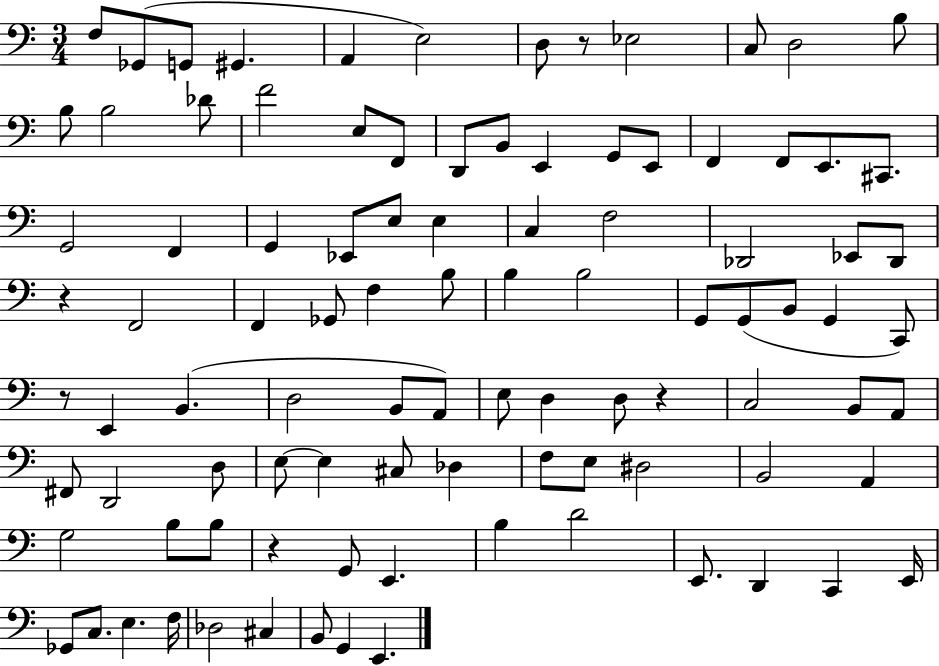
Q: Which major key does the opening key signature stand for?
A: C major